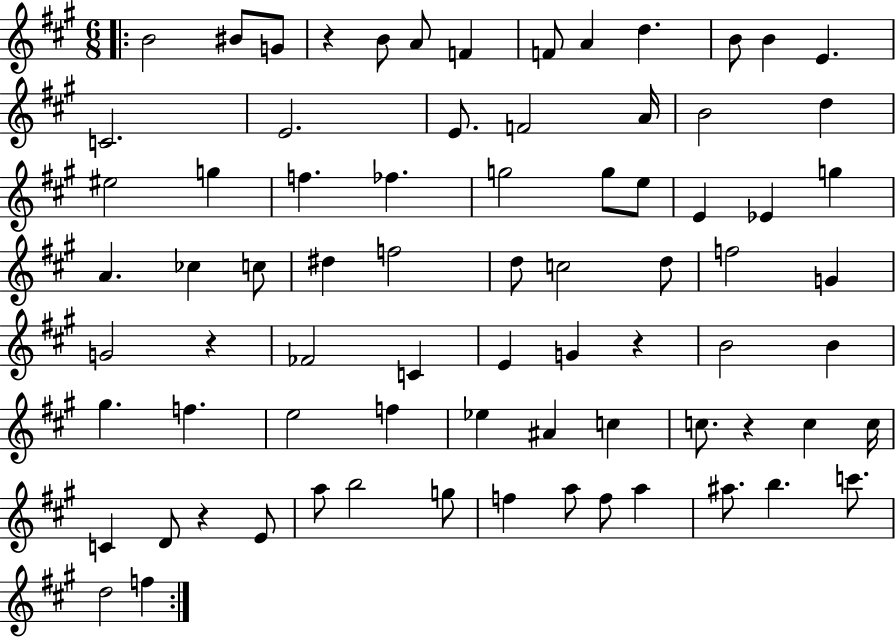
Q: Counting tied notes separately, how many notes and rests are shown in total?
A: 76